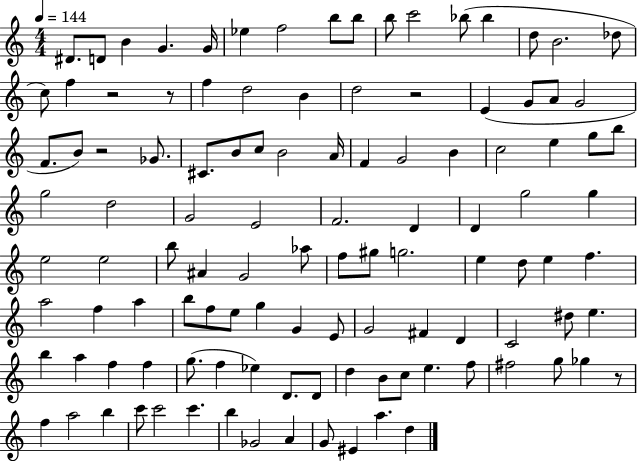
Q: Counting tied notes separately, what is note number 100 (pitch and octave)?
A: C6